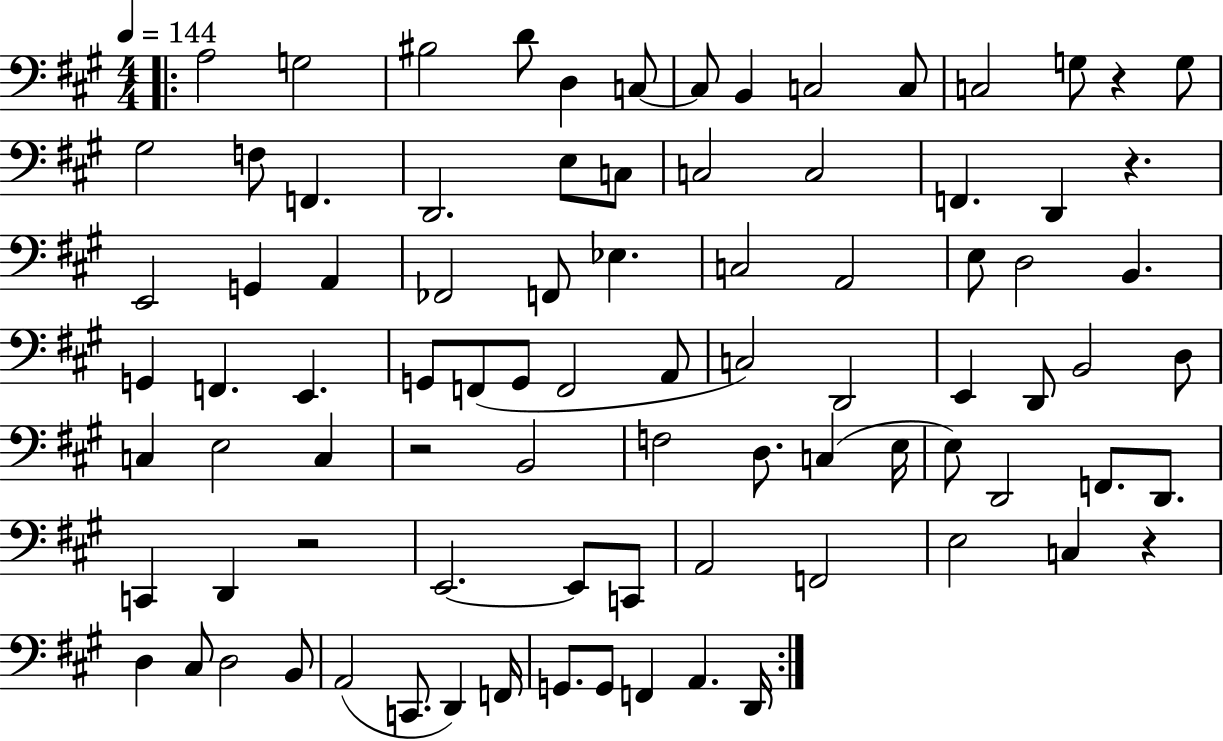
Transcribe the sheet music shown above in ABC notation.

X:1
T:
M:4/4
L:1/8
Q:1/4=144
K:A clef=bass
|: A,4 =G,4 | ^B,4 D D,2 =C,- | =C, B,,2 =C,4 =C, | =C,4 =G, z2 =G, |
G,4 =F, =F,,3 | D,,6 E, =C, | =C,4 =C,4 | =F,,3 D,,2 z3 |
E,,4 =G,,2 A,,2 | _F,,4 =F,, _E,3 | =C,4 A,,4 | E, D,4 B,,3 |
=G,,2 =F,,3 E,,3 | =G,, (=F,, =G,, =F,,4 A,, | =C,4) D,,4 | E,,2 D,, B,,4 D, |
=C,2 E,4 =C,2 | z4 B,,4 | =F,4 D,3/2 (=C,2 E,/2 | E,) D,,4 =F,,3/2 D,,3/2 |
=C,,2 D,,2 z4 | E,,6- E,, =C,, | A,,4 =F,,4 | E,4 =C,2 z2 |
D,2 C, D,4 B,, | (A,,4 =C,,3/2 D,,2) =F,,/2 | =G,,3/2 =G,, =F,,2 A,,3 D,,/2 :|